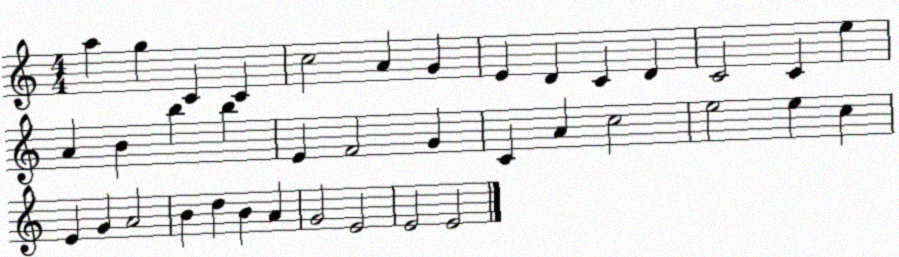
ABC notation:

X:1
T:
M:4/4
L:1/8
K:C
a2 g2 C2 C2 | c4 A2 G2 | E2 D2 C2 D2 | C4 C2 e2 |
A2 B2 b2 b2 | E2 F4 G2 | C2 A2 c4 | e4 e2 c2 |
E2 G2 A4 | B2 d2 B2 A2 | G4 E4 | E4 E4 |]